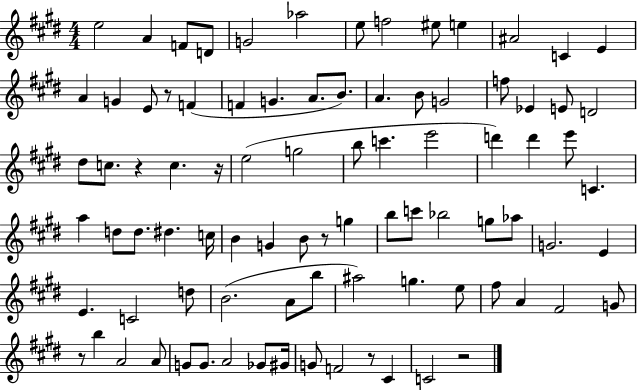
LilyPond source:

{
  \clef treble
  \numericTimeSignature
  \time 4/4
  \key e \major
  e''2 a'4 f'8 d'8 | g'2 aes''2 | e''8 f''2 eis''8 e''4 | ais'2 c'4 e'4 | \break a'4 g'4 e'8 r8 f'4( | f'4 g'4. a'8. b'8.) | a'4. b'8 g'2 | f''8 ees'4 e'8 d'2 | \break dis''8 c''8. r4 c''4. r16 | e''2( g''2 | b''8 c'''4. e'''2 | d'''4) d'''4 e'''8 c'4. | \break a''4 d''8 d''8. dis''4. c''16 | b'4 g'4 b'8 r8 g''4 | b''8 c'''8 bes''2 g''8 aes''8 | g'2. e'4 | \break e'4. c'2 d''8 | b'2.( a'8 b''8 | ais''2) g''4. e''8 | fis''8 a'4 fis'2 g'8 | \break r8 b''4 a'2 a'8 | g'8 g'8. a'2 ges'8 gis'16 | g'8 f'2 r8 cis'4 | c'2 r2 | \break \bar "|."
}